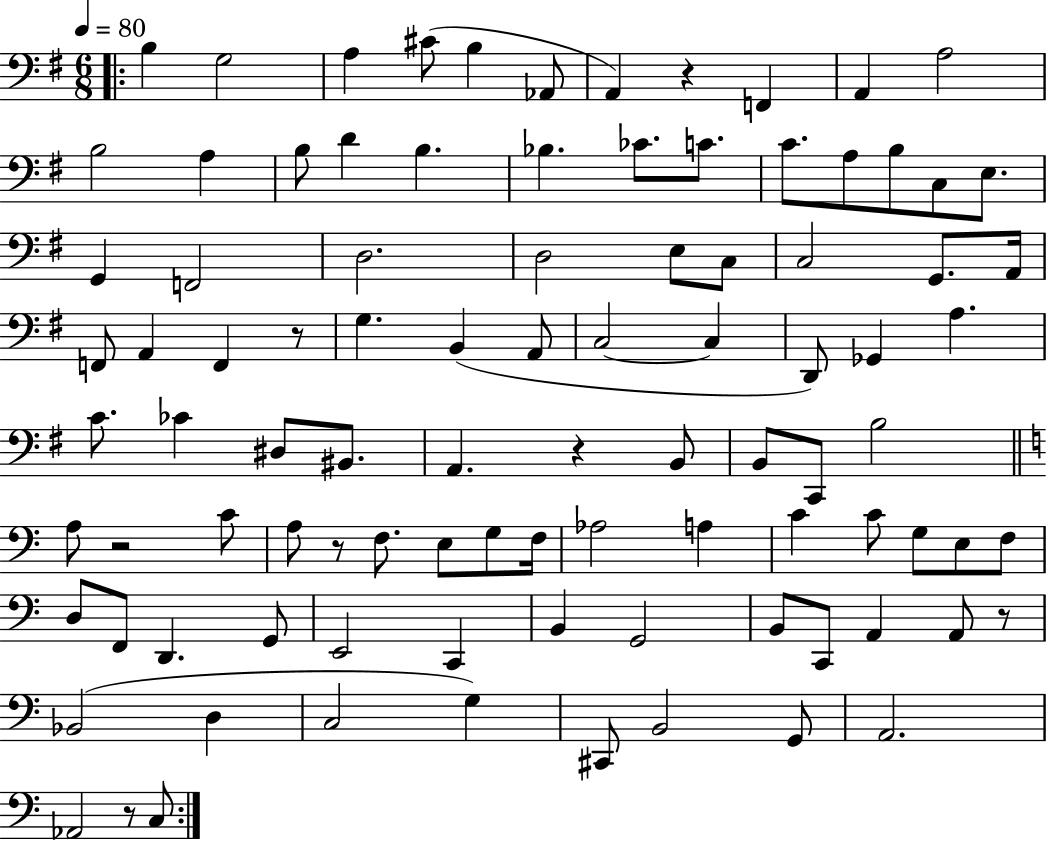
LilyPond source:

{
  \clef bass
  \numericTimeSignature
  \time 6/8
  \key g \major
  \tempo 4 = 80
  \repeat volta 2 { \bar ".|:" b4 g2 | a4 cis'8( b4 aes,8 | a,4) r4 f,4 | a,4 a2 | \break b2 a4 | b8 d'4 b4. | bes4. ces'8. c'8. | c'8. a8 b8 c8 e8. | \break g,4 f,2 | d2. | d2 e8 c8 | c2 g,8. a,16 | \break f,8 a,4 f,4 r8 | g4. b,4( a,8 | c2~ c4 | d,8) ges,4 a4. | \break c'8. ces'4 dis8 bis,8. | a,4. r4 b,8 | b,8 c,8 b2 | \bar "||" \break \key c \major a8 r2 c'8 | a8 r8 f8. e8 g8 f16 | aes2 a4 | c'4 c'8 g8 e8 f8 | \break d8 f,8 d,4. g,8 | e,2 c,4 | b,4 g,2 | b,8 c,8 a,4 a,8 r8 | \break bes,2( d4 | c2 g4) | cis,8 b,2 g,8 | a,2. | \break aes,2 r8 c8 | }
}